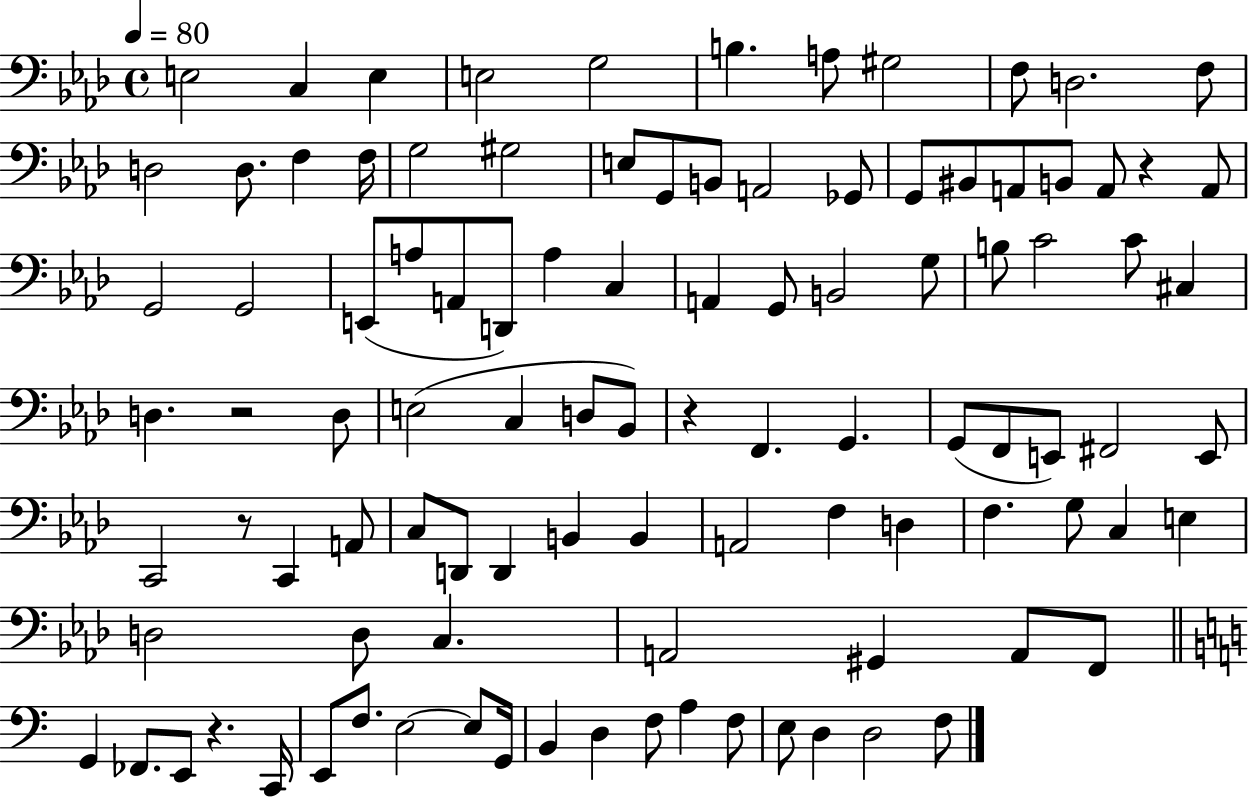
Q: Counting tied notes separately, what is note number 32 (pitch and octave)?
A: A3